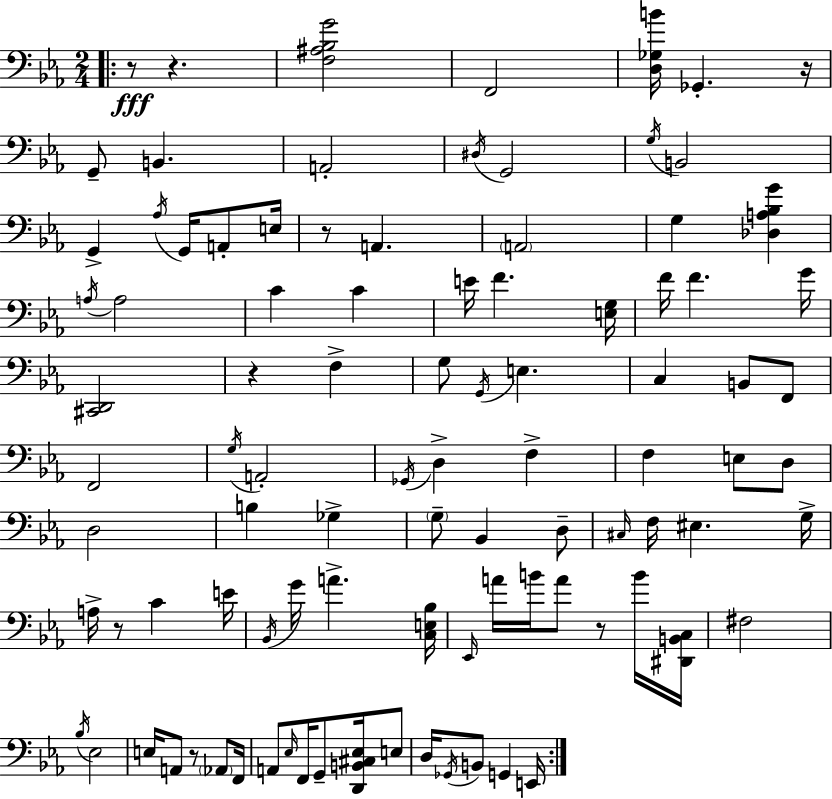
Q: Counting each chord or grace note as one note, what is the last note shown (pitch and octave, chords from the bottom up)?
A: E2